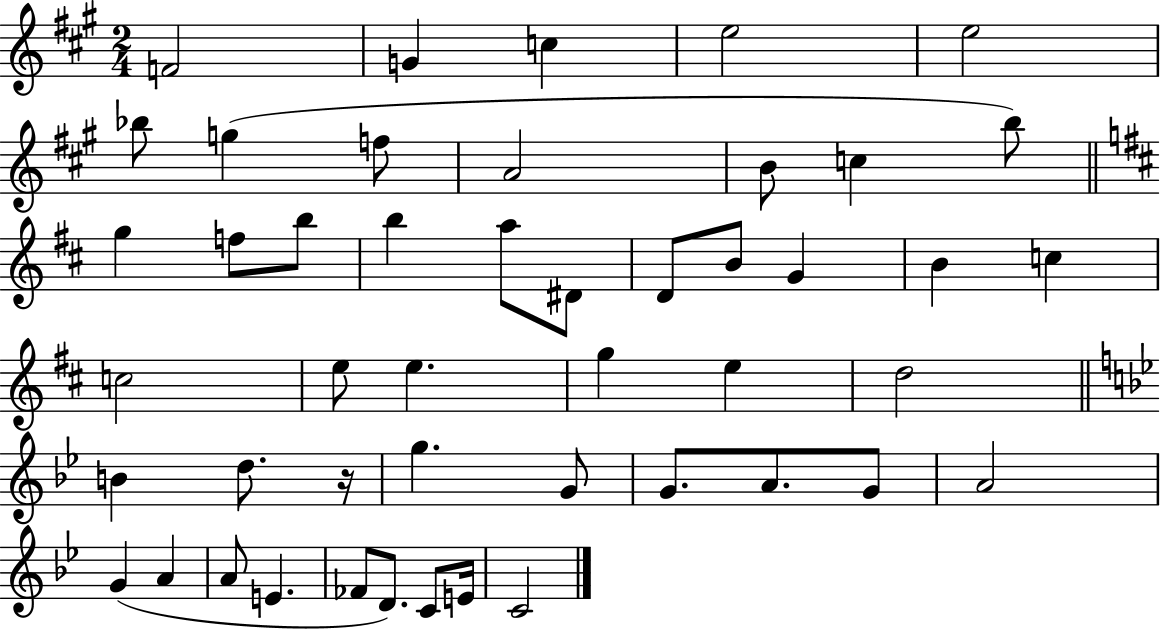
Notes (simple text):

F4/h G4/q C5/q E5/h E5/h Bb5/e G5/q F5/e A4/h B4/e C5/q B5/e G5/q F5/e B5/e B5/q A5/e D#4/e D4/e B4/e G4/q B4/q C5/q C5/h E5/e E5/q. G5/q E5/q D5/h B4/q D5/e. R/s G5/q. G4/e G4/e. A4/e. G4/e A4/h G4/q A4/q A4/e E4/q. Fb4/e D4/e. C4/e E4/s C4/h